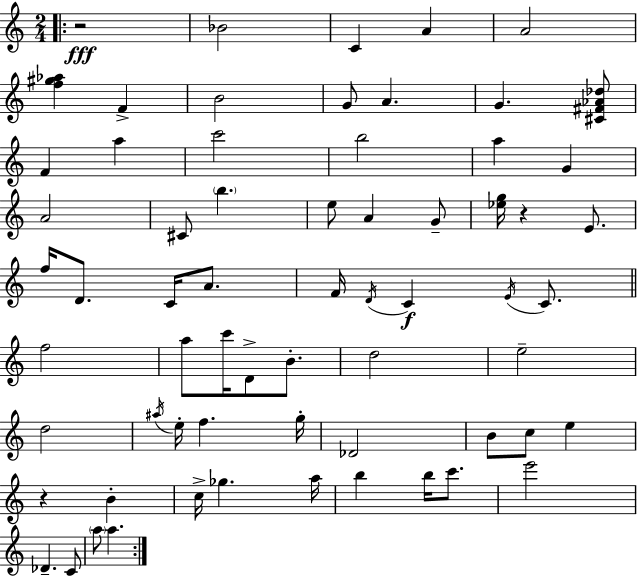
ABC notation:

X:1
T:
M:2/4
L:1/8
K:C
|: !fff!z4 | _B4 | C2 A2 | A4 |
[f^g_a]2 !accent!F2 | B4 | G A3 | G3 [^C^F_A_d] |
F2 a2 | c'4 | b4 | a2 G2 |
A4 | ^C b3 | e A2 !tenuto!G | [_eg]/2 z2 =E3/2 |
f/2 D3/2 C/2 A3/2 | F/2 {/D/2} !f!C2 {/E/2} C3/2 ||
K:Am
f4 | a c'/2 !accent!D .B3/2 | d4 | !tenuto!e4 |
d4 | {/^a/2} .e/2 f3 .g/2 | _D4 | B c e2 |
z2 .B2 | !accent!c/2 _g3 a/2 | b2 b/2 c'3/2 | e'4 |
!tenuto!_D3 C | a a3 :|